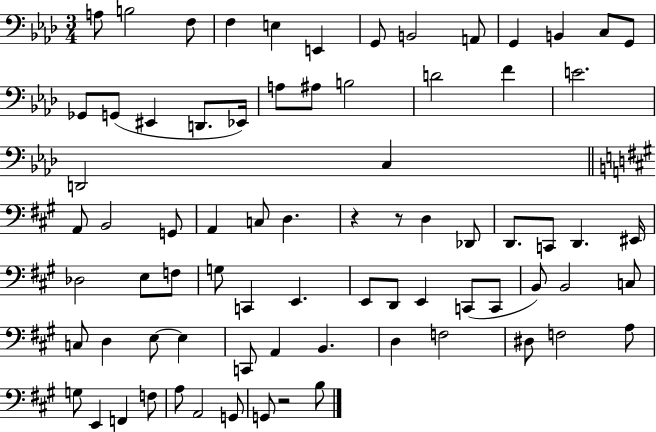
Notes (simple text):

A3/e B3/h F3/e F3/q E3/q E2/q G2/e B2/h A2/e G2/q B2/q C3/e G2/e Gb2/e G2/e E#2/q D2/e. Eb2/s A3/e A#3/e B3/h D4/h F4/q E4/h. D2/h C3/q A2/e B2/h G2/e A2/q C3/e D3/q. R/q R/e D3/q Db2/e D2/e. C2/e D2/q. E#2/s Db3/h E3/e F3/e G3/e C2/q E2/q. E2/e D2/e E2/q C2/e C2/e B2/e B2/h C3/e C3/e D3/q E3/e E3/q C2/e A2/q B2/q. D3/q F3/h D#3/e F3/h A3/e G3/e E2/q F2/q F3/e A3/e A2/h G2/e G2/e R/h B3/e